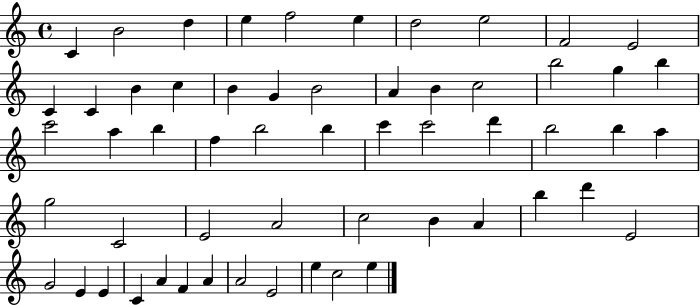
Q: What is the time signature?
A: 4/4